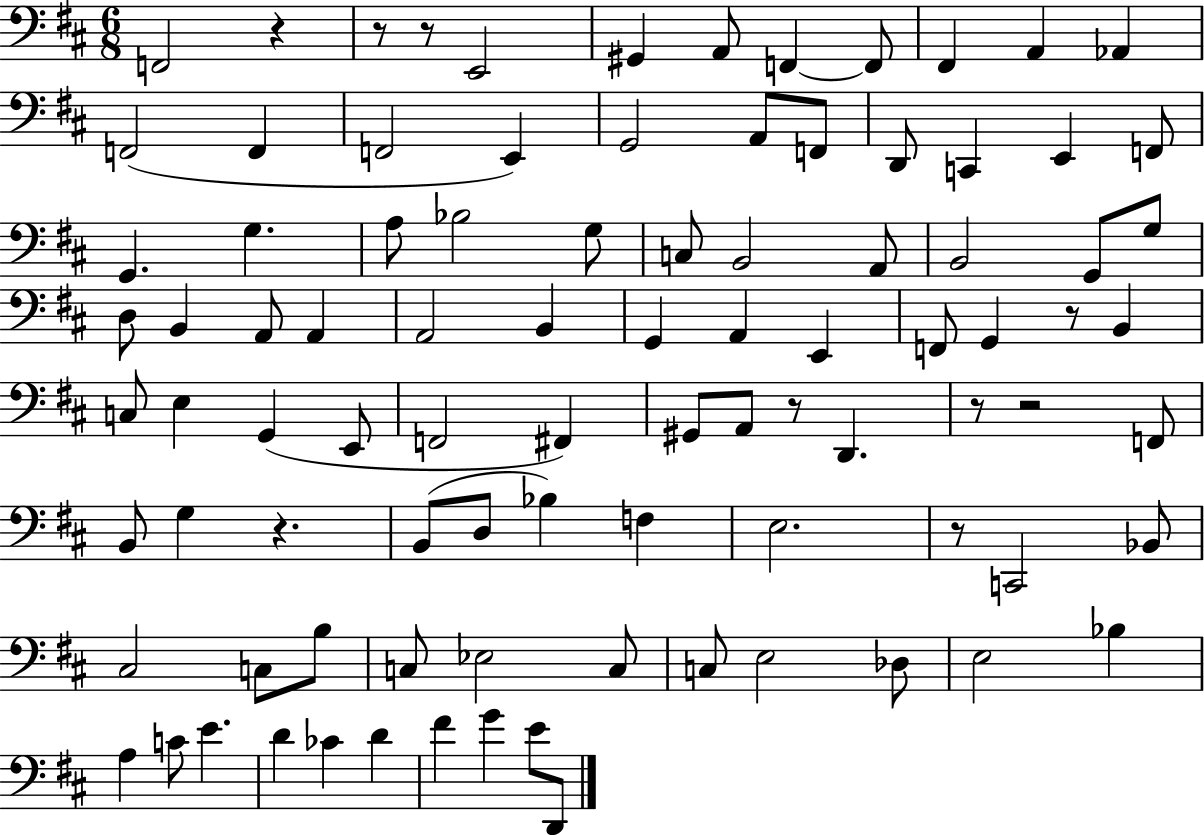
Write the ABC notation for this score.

X:1
T:
M:6/8
L:1/8
K:D clef=bass
=F,,4 z2 | z z E,,4 | ^G,,2 A,, =F,,2- =F,, | F,,2 A,,2 _A,,2 |
(=F,,4 =F,,2 | =F,,4 E,,2) | G,,4 A,, =F,, | D,, =C,,2 E,,2 =F,, |
G,,3 G,3 | A, _B,4 G, | =C, B,,4 A,, | B,,4 G,, G, |
D, B,,2 A,, A,,2 | A,,4 B,,2 | G,,2 A,,2 E,,2 | =F,, G,,2 z B,,2 |
=C, E,2 (G,,2 E,, | =F,,4 ^F,,2) | ^G,, A,, z D,,3 | z z4 =F,, |
B,, G,2 z3 | (B,, D, _B,2) =F,2 | E,6 | z =C,,4 _B,, |
C,4 =C, B, | =C, _E,4 =C, | =C, E,4 _D, | E,4 _B,2 |
A,2 =C E3 | D2 _C2 D2 | F2 G2 E D,, |]